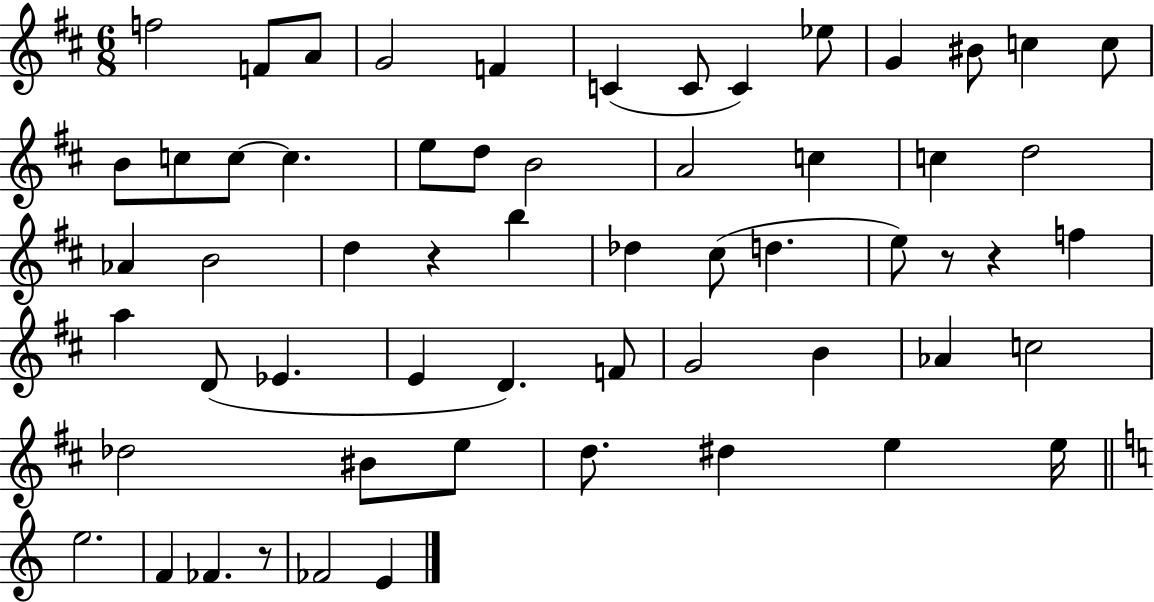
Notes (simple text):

F5/h F4/e A4/e G4/h F4/q C4/q C4/e C4/q Eb5/e G4/q B#4/e C5/q C5/e B4/e C5/e C5/e C5/q. E5/e D5/e B4/h A4/h C5/q C5/q D5/h Ab4/q B4/h D5/q R/q B5/q Db5/q C#5/e D5/q. E5/e R/e R/q F5/q A5/q D4/e Eb4/q. E4/q D4/q. F4/e G4/h B4/q Ab4/q C5/h Db5/h B#4/e E5/e D5/e. D#5/q E5/q E5/s E5/h. F4/q Fb4/q. R/e Fb4/h E4/q